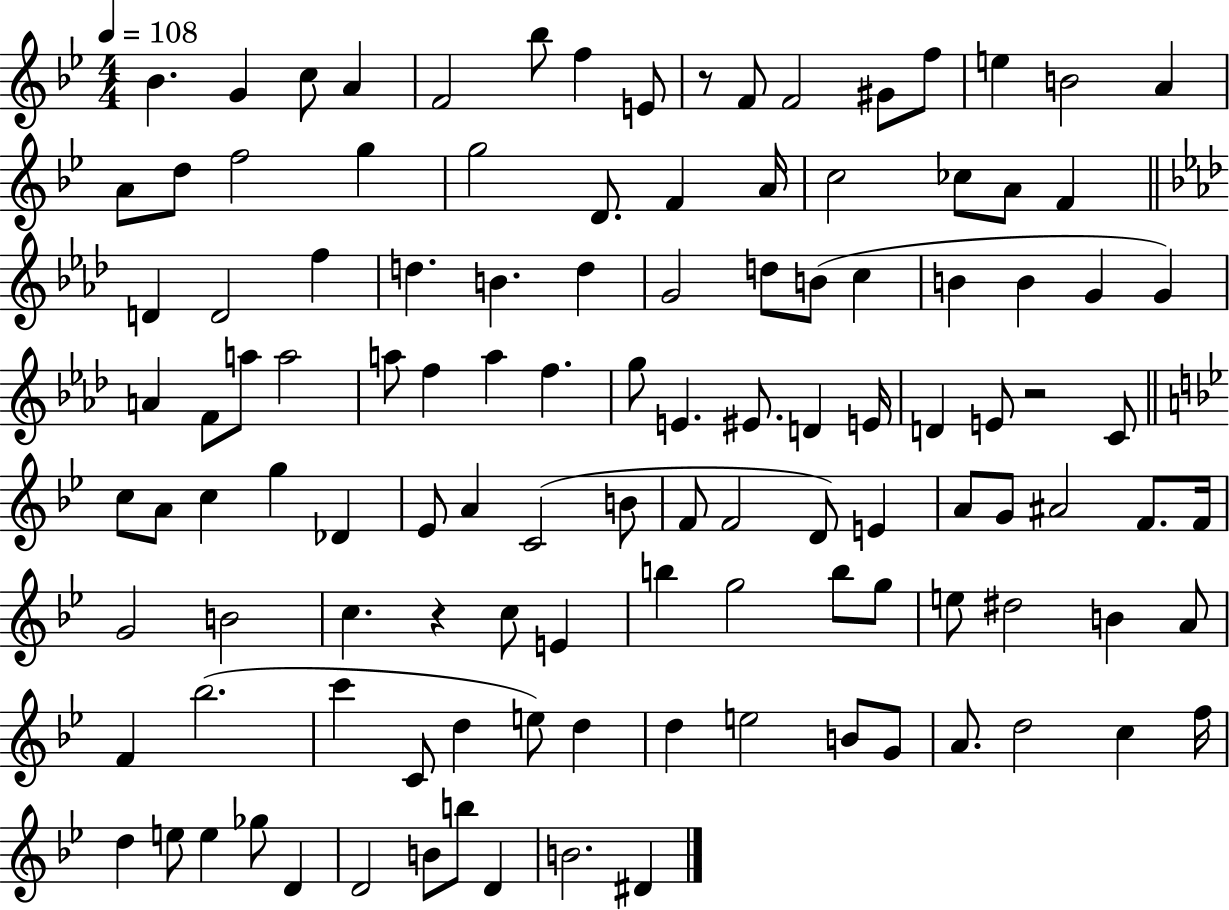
Bb4/q. G4/q C5/e A4/q F4/h Bb5/e F5/q E4/e R/e F4/e F4/h G#4/e F5/e E5/q B4/h A4/q A4/e D5/e F5/h G5/q G5/h D4/e. F4/q A4/s C5/h Cb5/e A4/e F4/q D4/q D4/h F5/q D5/q. B4/q. D5/q G4/h D5/e B4/e C5/q B4/q B4/q G4/q G4/q A4/q F4/e A5/e A5/h A5/e F5/q A5/q F5/q. G5/e E4/q. E#4/e. D4/q E4/s D4/q E4/e R/h C4/e C5/e A4/e C5/q G5/q Db4/q Eb4/e A4/q C4/h B4/e F4/e F4/h D4/e E4/q A4/e G4/e A#4/h F4/e. F4/s G4/h B4/h C5/q. R/q C5/e E4/q B5/q G5/h B5/e G5/e E5/e D#5/h B4/q A4/e F4/q Bb5/h. C6/q C4/e D5/q E5/e D5/q D5/q E5/h B4/e G4/e A4/e. D5/h C5/q F5/s D5/q E5/e E5/q Gb5/e D4/q D4/h B4/e B5/e D4/q B4/h. D#4/q